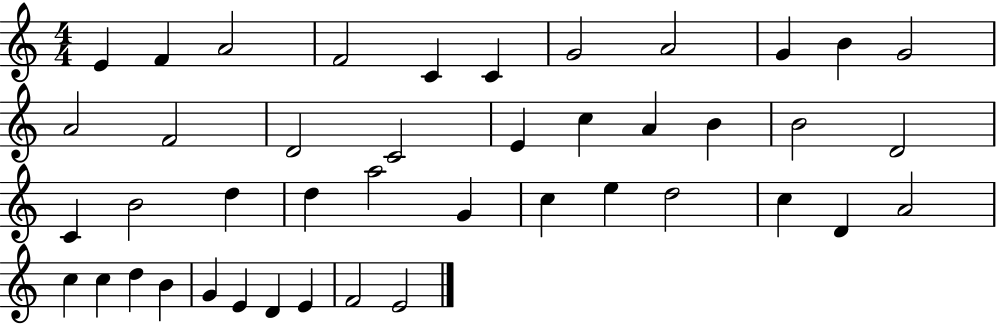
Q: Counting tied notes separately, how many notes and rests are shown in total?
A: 43